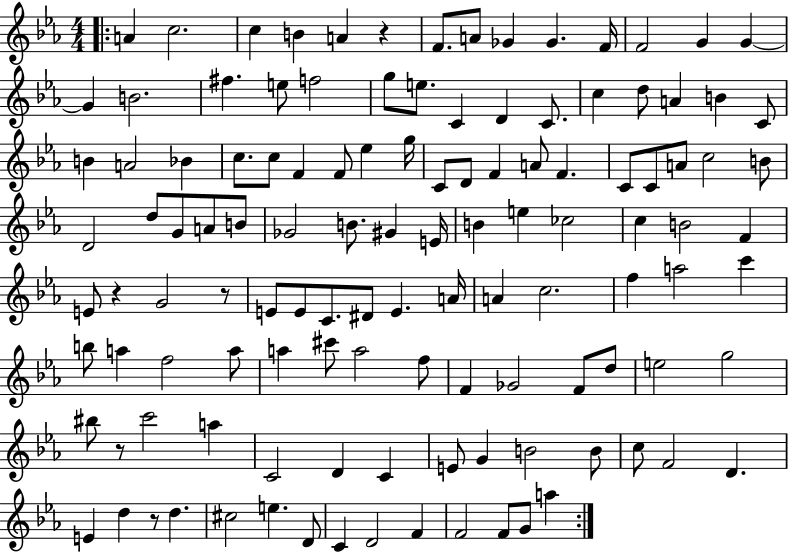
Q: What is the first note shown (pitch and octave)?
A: A4